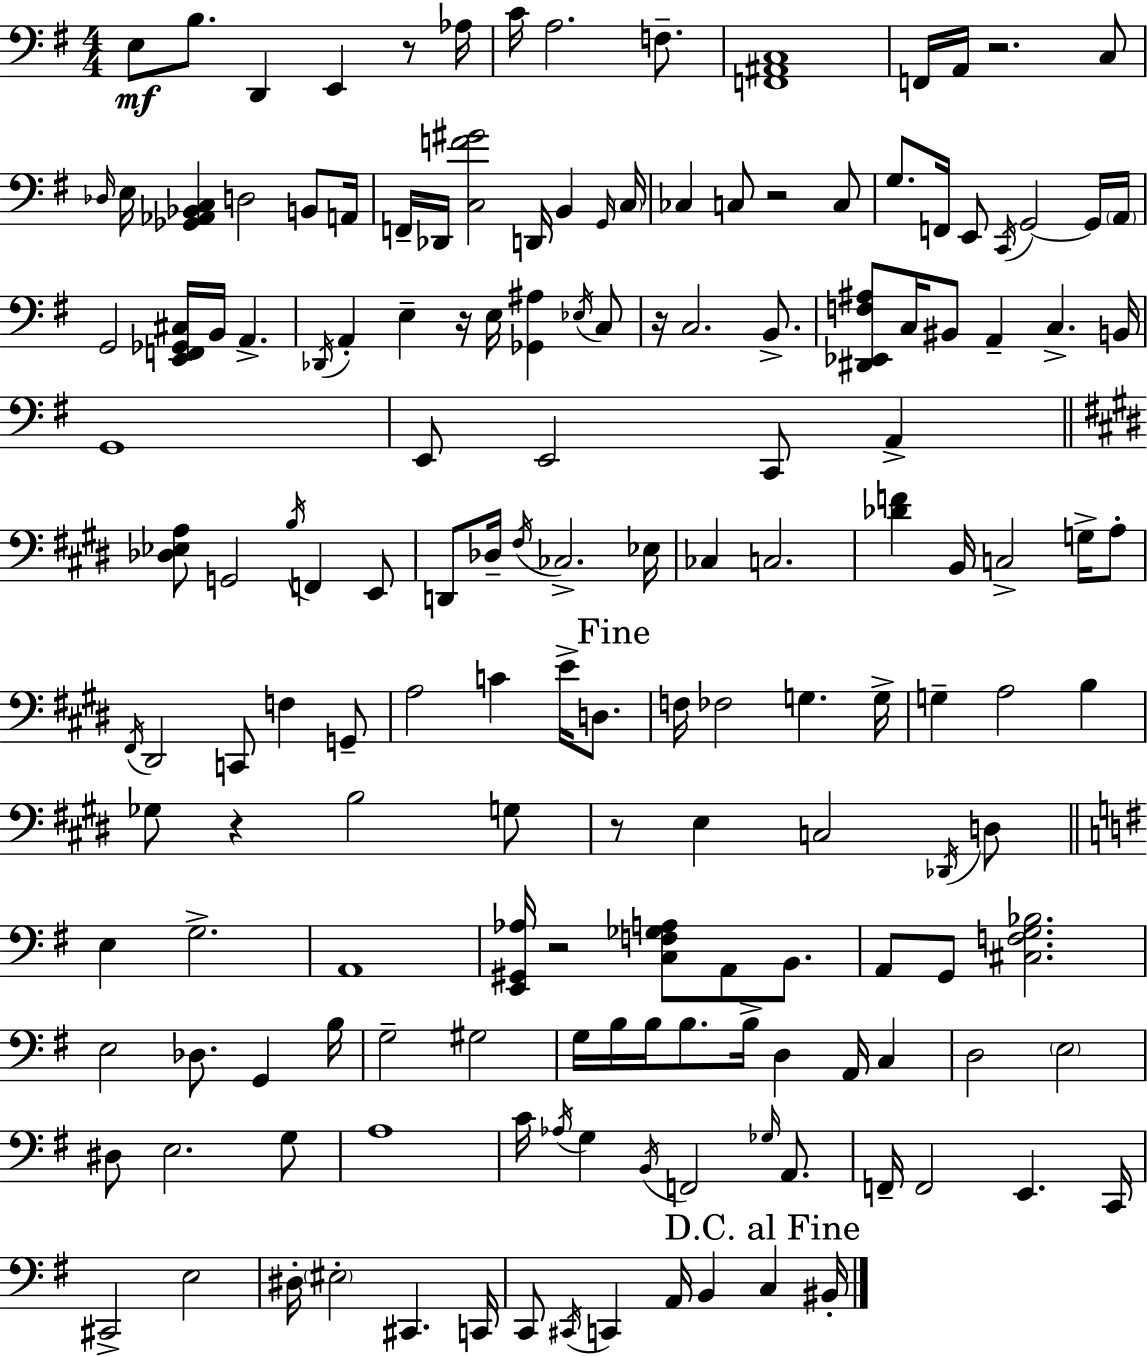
E3/e B3/e. D2/q E2/q R/e Ab3/s C4/s A3/h. F3/e. [F2,A#2,C3]/w F2/s A2/s R/h. C3/e {Db3/s} E3/s [Gb2,Ab2,Bb2,C3]/q D3/h B2/e A2/s F2/s Db2/s [C3,F4,G#4]/h D2/s B2/q {G2/s} C3/s Cb3/q C3/e R/h C3/e G3/e. F2/s E2/e {C2/s} G2/h G2/s A2/s G2/h [E2,F2,Gb2,C#3]/s B2/s A2/q. {Db2/s} A2/q E3/q R/s E3/s [Gb2,A#3]/q {Eb3/s} C3/e R/s C3/h. B2/e. [D#2,Eb2,F3,A#3]/e C3/s B#2/e A2/q C3/q. B2/s G2/w E2/e E2/h C2/e A2/q [Db3,Eb3,A3]/e G2/h {B3/s} F2/q E2/e D2/e Db3/s {F#3/s} Cb3/h. Eb3/s Cb3/q C3/h. [Db4,F4]/q B2/s C3/h G3/s A3/e {F#2/s} D#2/h C2/e F3/q G2/e A3/h C4/q E4/s D3/e. F3/s Fb3/h G3/q. G3/s G3/q A3/h B3/q Gb3/e R/q B3/h G3/e R/e E3/q C3/h {Db2/s} D3/e E3/q G3/h. A2/w [E2,G#2,Ab3]/s R/h [C3,F3,Gb3,A3]/e A2/e B2/e. A2/e G2/e [C#3,F3,G3,Bb3]/h. E3/h Db3/e. G2/q B3/s G3/h G#3/h G3/s B3/s B3/s B3/e. B3/s D3/q A2/s C3/q D3/h E3/h D#3/e E3/h. G3/e A3/w C4/s {Ab3/s} G3/q {B2/s} F2/h {Gb3/s} A2/e. F2/s F2/h E2/q. C2/s C#2/h E3/h D#3/s E#3/h C#2/q. C2/s C2/e {C#2/s} C2/q A2/s B2/q C3/q B#2/s